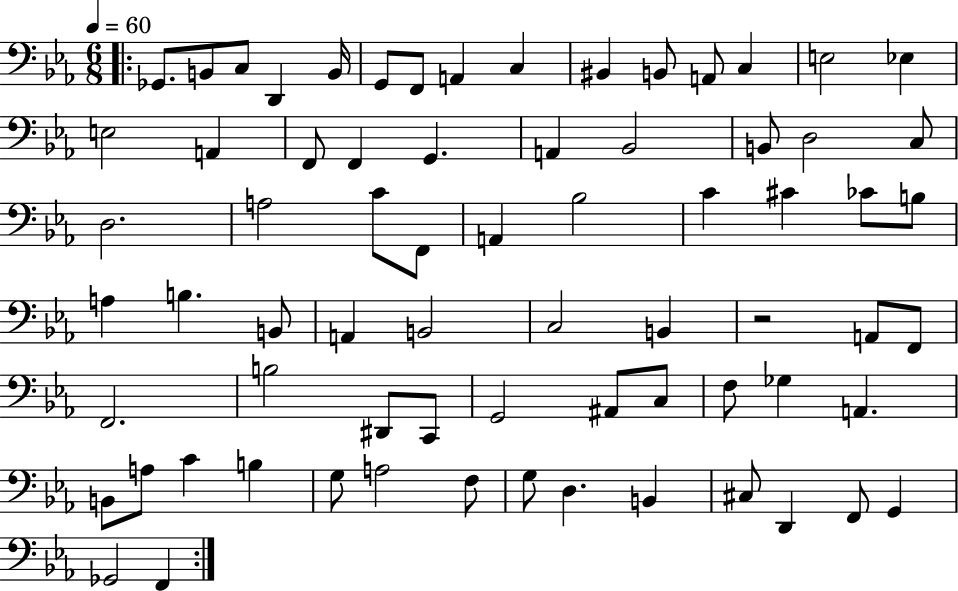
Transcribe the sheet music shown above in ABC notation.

X:1
T:
M:6/8
L:1/8
Q:1/4=60
K:Eb clef=bass
|: _G,,3/2 =B,, C, D,,2 =B,,/2 | G,, F,, =A,,2 C,2 | ^B,,2 =B,, =A,, C,2 | =E,4 _E,2 |
=E,4 =A,,2 | F,, F,,2 G,,3 | =A,,2 B,,4 | =B,, D,4 C, |
D,6 | =A,4 C F,, | =A,,2 B,4 | C2 ^C2 _C =B, |
=A,2 =B,3 =B,, | =A,,2 =B,,4 | C,4 =B,,2 | z4 =A,, F,, |
F,,6 | =B,4 ^D,, C,, | G,,4 ^A,, C, | F, _G,2 =A,,3 |
=B,, =A, C2 =B,2 | G, =A,4 F, | G, D,3 =B,,2 | ^C, D,,2 F,, G,,2 |
_G,,4 F,,2 :|